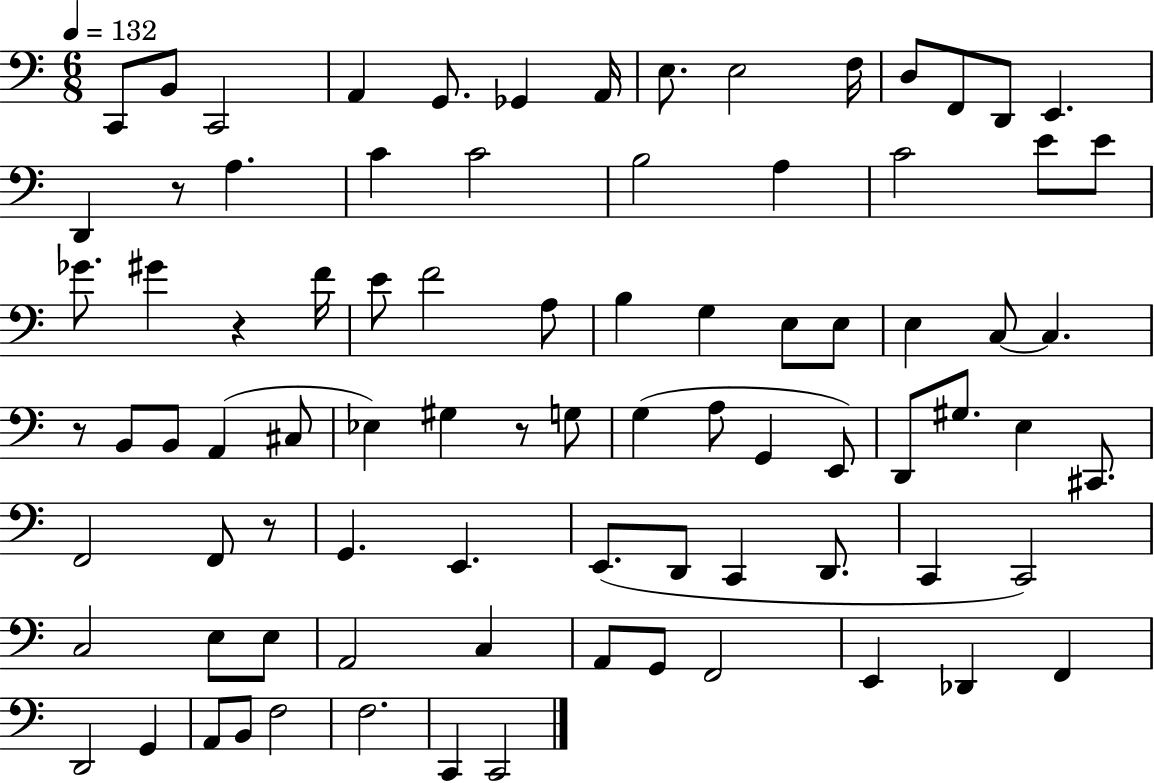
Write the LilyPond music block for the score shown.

{
  \clef bass
  \numericTimeSignature
  \time 6/8
  \key c \major
  \tempo 4 = 132
  c,8 b,8 c,2 | a,4 g,8. ges,4 a,16 | e8. e2 f16 | d8 f,8 d,8 e,4. | \break d,4 r8 a4. | c'4 c'2 | b2 a4 | c'2 e'8 e'8 | \break ges'8. gis'4 r4 f'16 | e'8 f'2 a8 | b4 g4 e8 e8 | e4 c8~ c4. | \break r8 b,8 b,8 a,4( cis8 | ees4) gis4 r8 g8 | g4( a8 g,4 e,8) | d,8 gis8. e4 cis,8. | \break f,2 f,8 r8 | g,4. e,4. | e,8.( d,8 c,4 d,8. | c,4 c,2) | \break c2 e8 e8 | a,2 c4 | a,8 g,8 f,2 | e,4 des,4 f,4 | \break d,2 g,4 | a,8 b,8 f2 | f2. | c,4 c,2 | \break \bar "|."
}